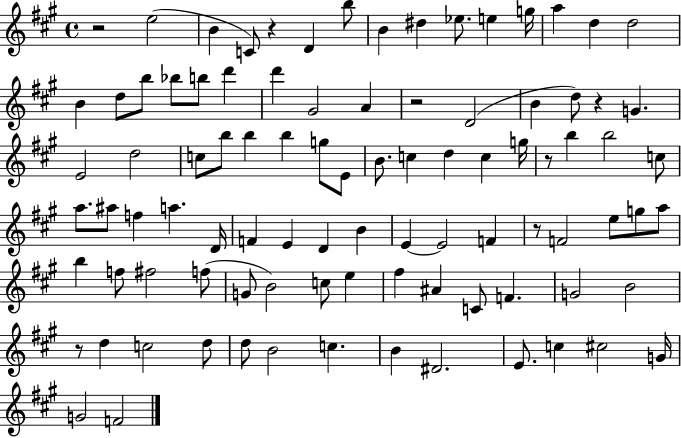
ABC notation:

X:1
T:
M:C
L:1/8
K:A
z4 (e4 | B2 =C) z2 D2 b | B2 ^d2 _e3/2 =e2 =g/2 | a2 d2 d4 |
B2 d b _b =b d'2 | d'2 G4 A2 | z4 (D4 | B2 d) z2 =G3 |
E4 d4 | =c b b2 b2 =g E | B3/2 =c2 d2 =c2 =g/2 | z b2 b4 =c |
a3/2 ^a =f2 =a3 D/2 | =F2 E2 D2 B2 | E2- E4 =F2 | z =F4 e =g a |
b2 =f ^f4 (=f | =G B4) =c e2 | f2 ^A2 =C =F3 | =G4 B4 |
z d2 =c4 d | d B4 =c3 | B2 ^D6 | E3/2 =c2 ^c4 =G/2 |
=G4 =F4 |]